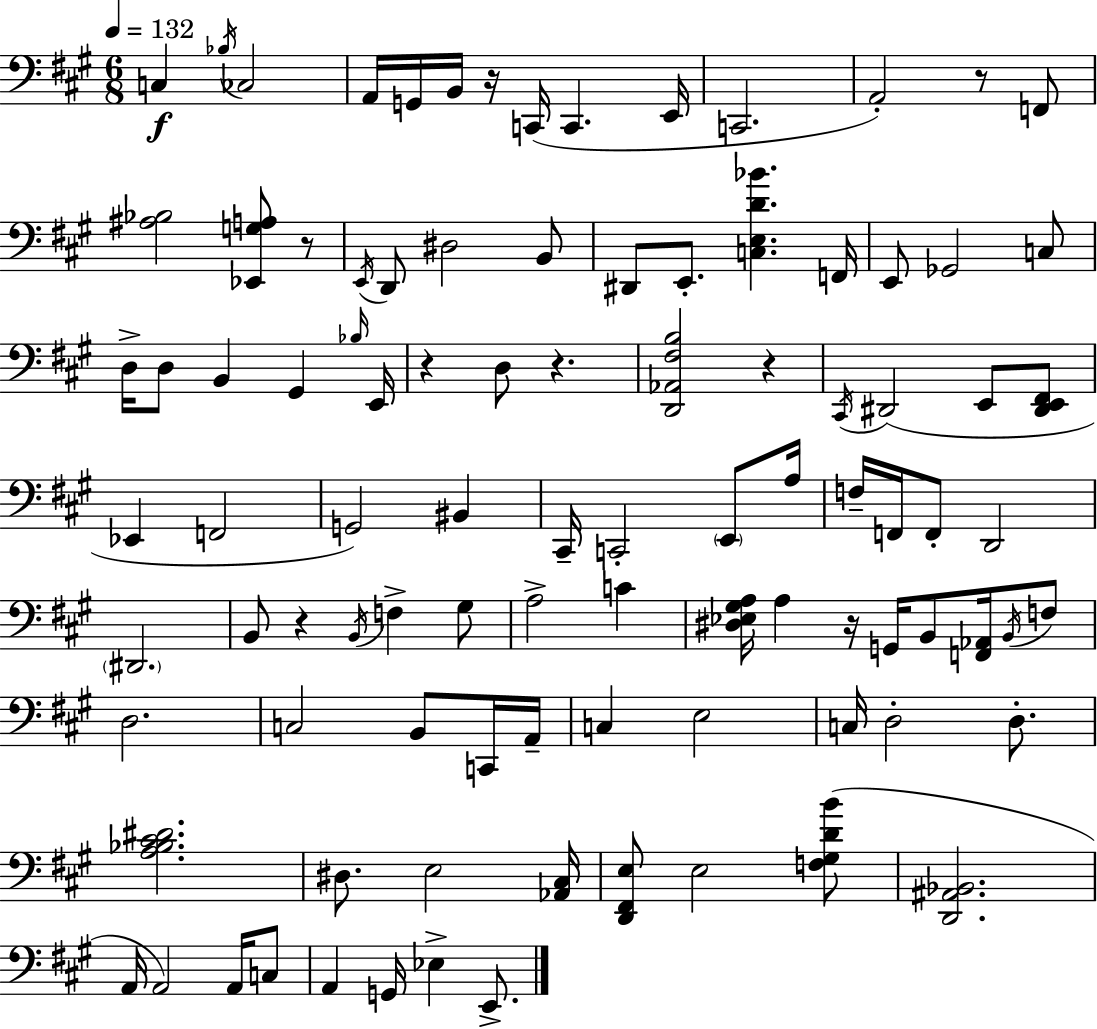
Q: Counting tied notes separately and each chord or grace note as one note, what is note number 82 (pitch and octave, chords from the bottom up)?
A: A2